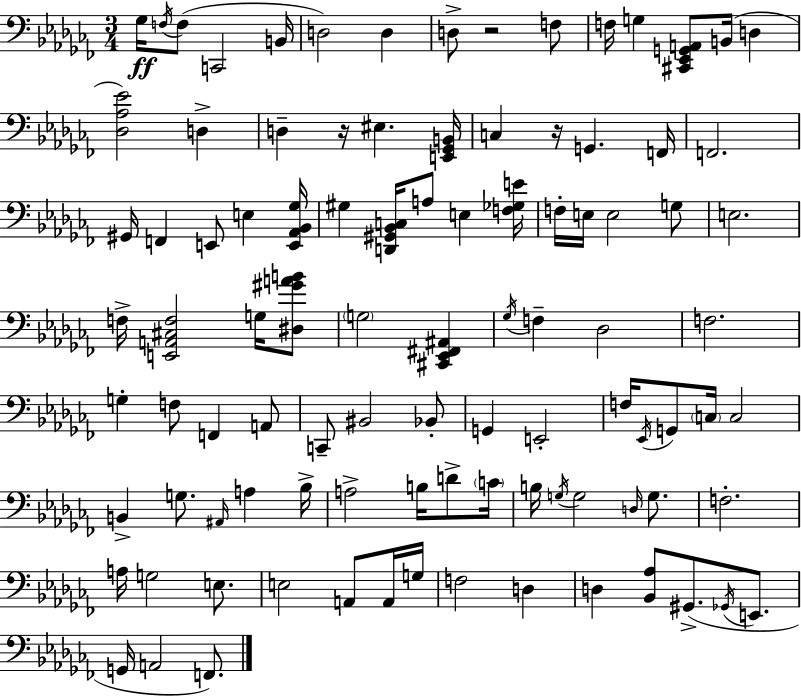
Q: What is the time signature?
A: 3/4